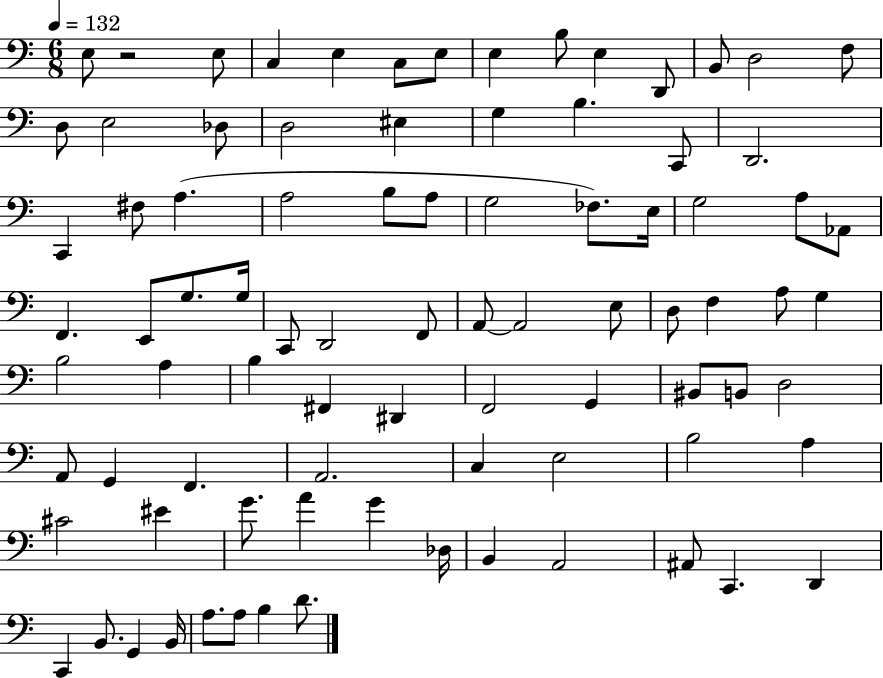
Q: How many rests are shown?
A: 1